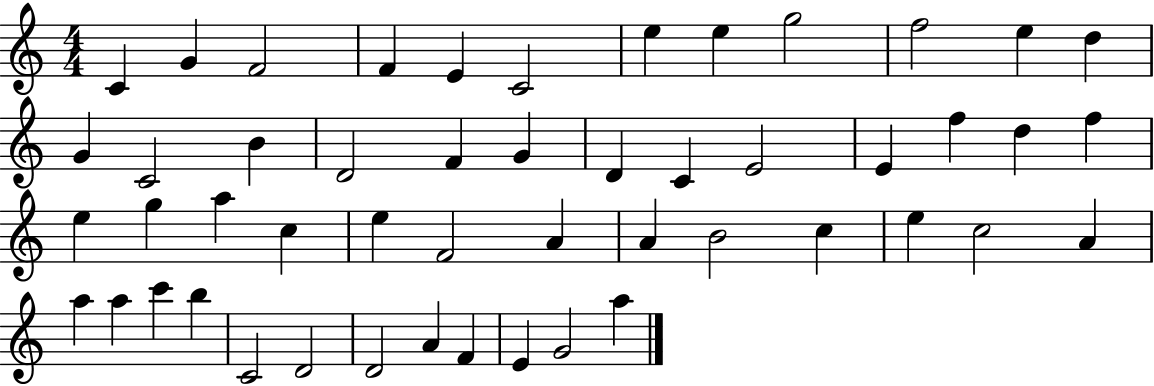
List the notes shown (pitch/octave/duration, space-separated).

C4/q G4/q F4/h F4/q E4/q C4/h E5/q E5/q G5/h F5/h E5/q D5/q G4/q C4/h B4/q D4/h F4/q G4/q D4/q C4/q E4/h E4/q F5/q D5/q F5/q E5/q G5/q A5/q C5/q E5/q F4/h A4/q A4/q B4/h C5/q E5/q C5/h A4/q A5/q A5/q C6/q B5/q C4/h D4/h D4/h A4/q F4/q E4/q G4/h A5/q